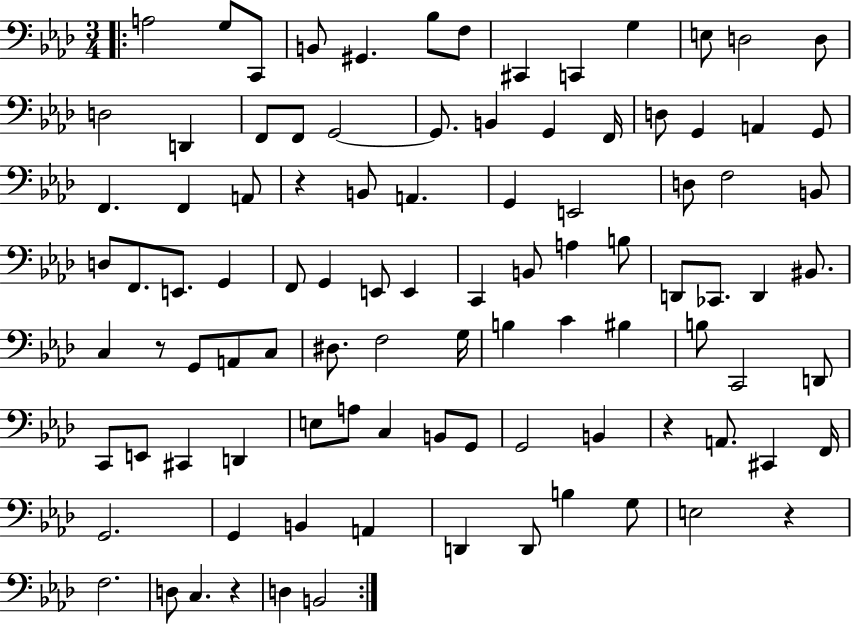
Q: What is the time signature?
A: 3/4